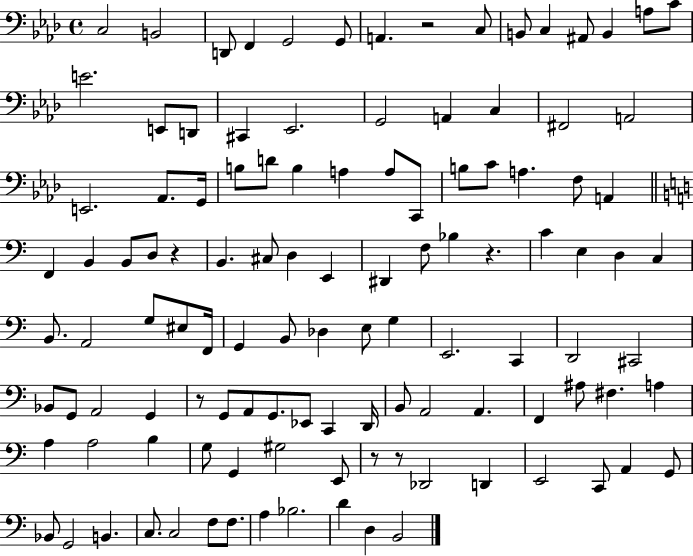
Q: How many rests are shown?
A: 6